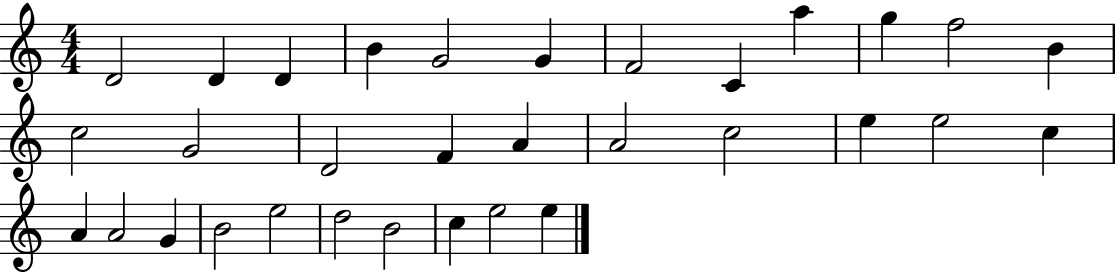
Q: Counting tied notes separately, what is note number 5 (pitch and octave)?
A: G4